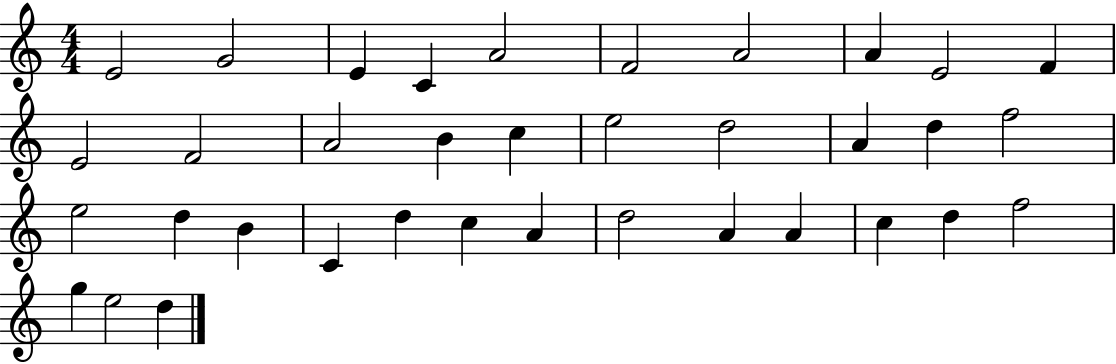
E4/h G4/h E4/q C4/q A4/h F4/h A4/h A4/q E4/h F4/q E4/h F4/h A4/h B4/q C5/q E5/h D5/h A4/q D5/q F5/h E5/h D5/q B4/q C4/q D5/q C5/q A4/q D5/h A4/q A4/q C5/q D5/q F5/h G5/q E5/h D5/q